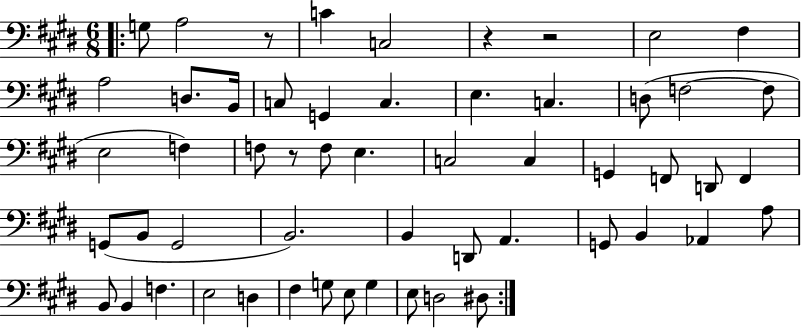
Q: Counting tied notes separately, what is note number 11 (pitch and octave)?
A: G2